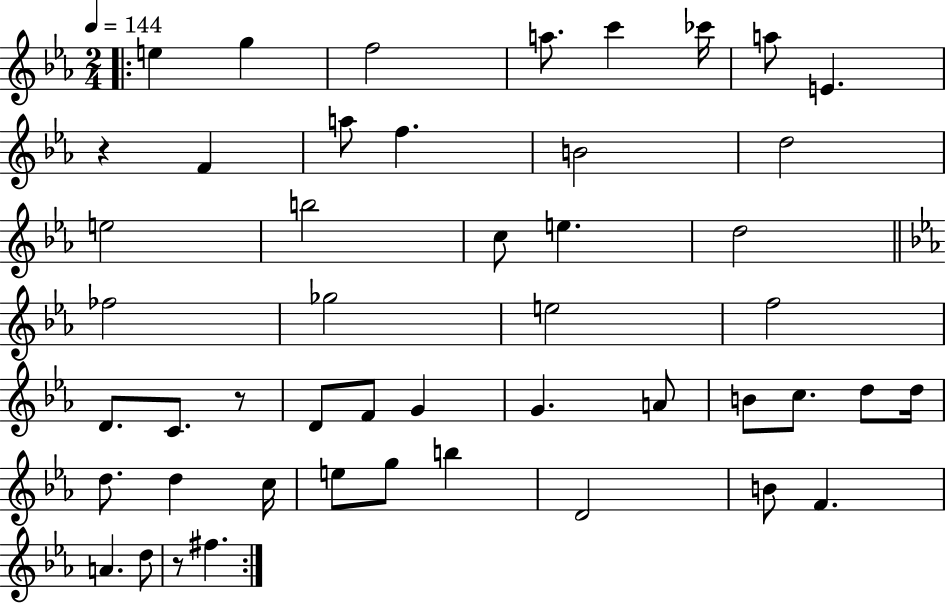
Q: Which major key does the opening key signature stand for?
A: Eb major